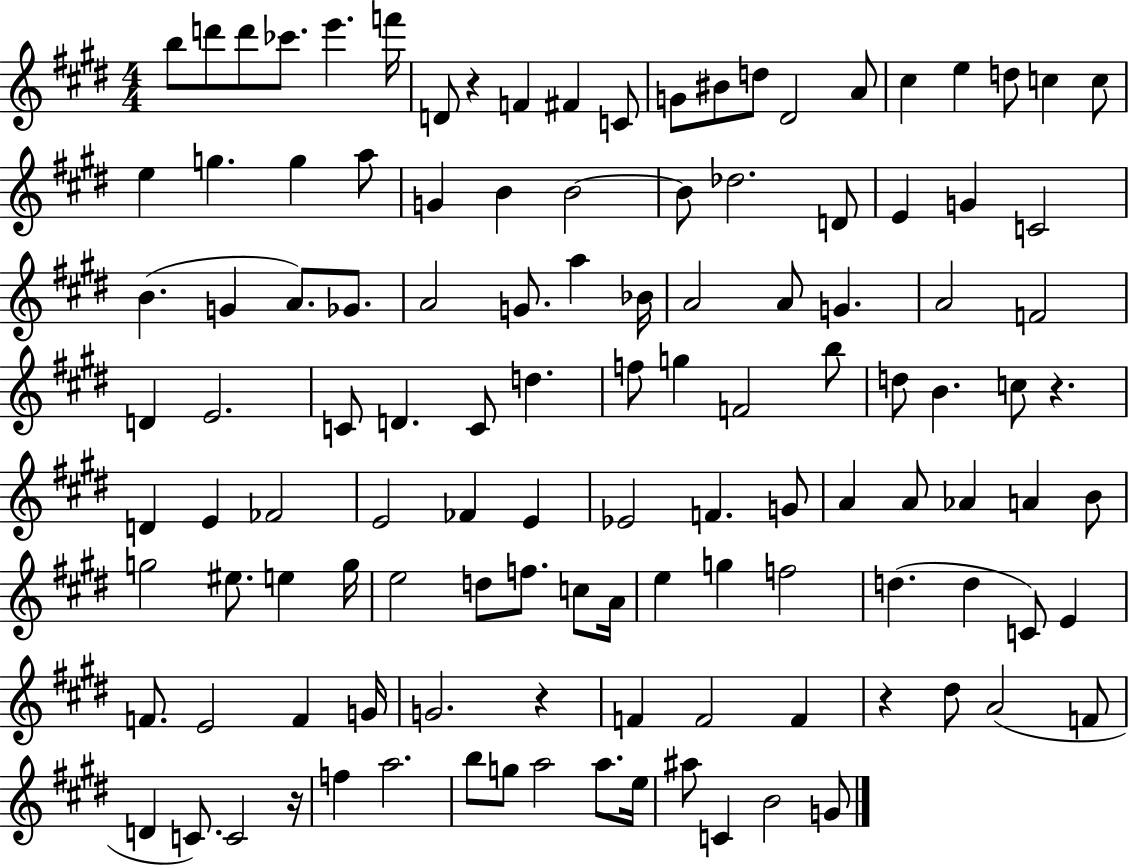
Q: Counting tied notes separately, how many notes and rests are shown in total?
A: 119